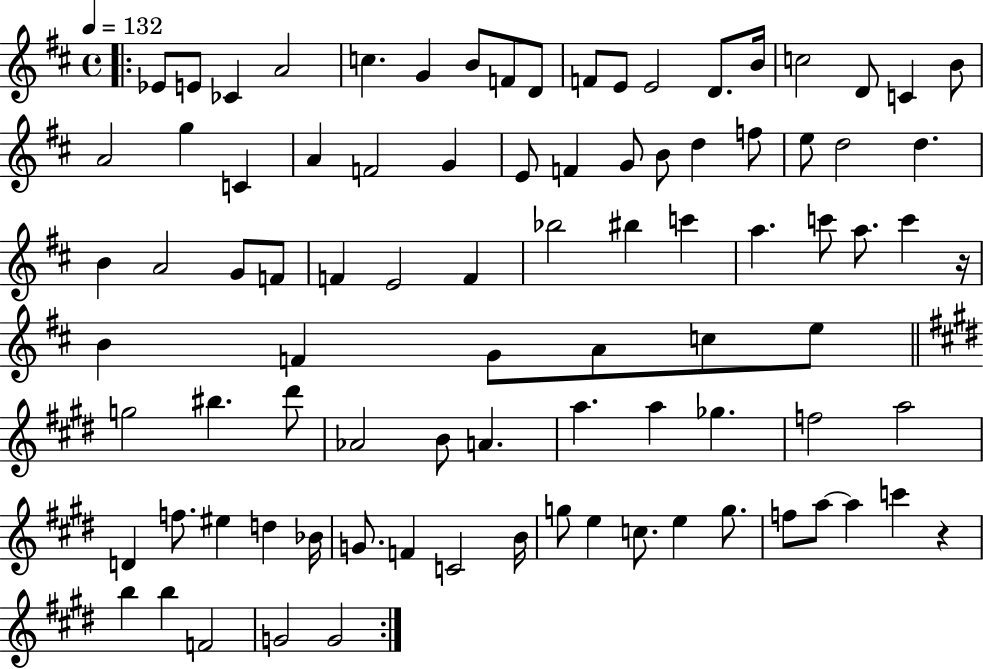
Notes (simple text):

Eb4/e E4/e Cb4/q A4/h C5/q. G4/q B4/e F4/e D4/e F4/e E4/e E4/h D4/e. B4/s C5/h D4/e C4/q B4/e A4/h G5/q C4/q A4/q F4/h G4/q E4/e F4/q G4/e B4/e D5/q F5/e E5/e D5/h D5/q. B4/q A4/h G4/e F4/e F4/q E4/h F4/q Bb5/h B#5/q C6/q A5/q. C6/e A5/e. C6/q R/s B4/q F4/q G4/e A4/e C5/e E5/e G5/h B#5/q. D#6/e Ab4/h B4/e A4/q. A5/q. A5/q Gb5/q. F5/h A5/h D4/q F5/e. E#5/q D5/q Bb4/s G4/e. F4/q C4/h B4/s G5/e E5/q C5/e. E5/q G5/e. F5/e A5/e A5/q C6/q R/q B5/q B5/q F4/h G4/h G4/h